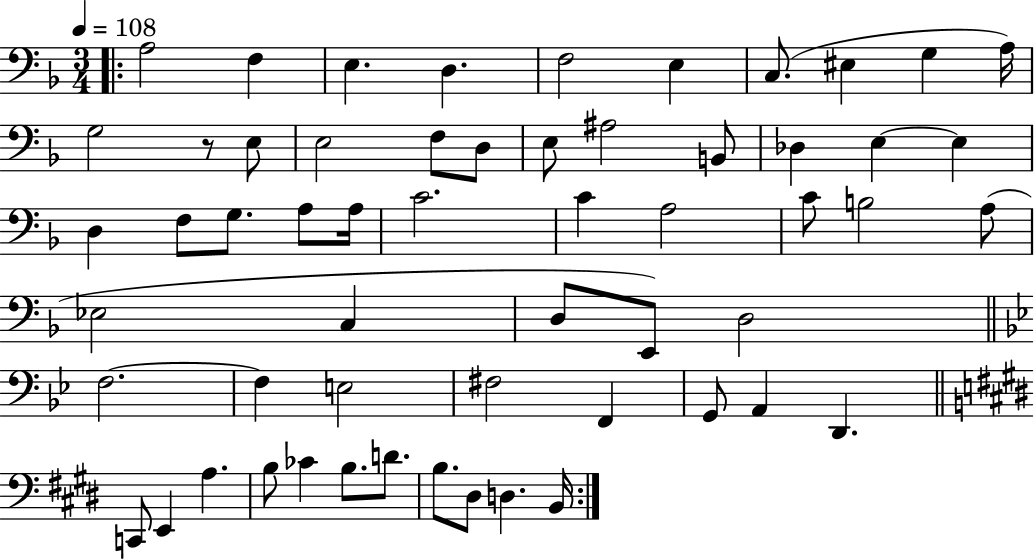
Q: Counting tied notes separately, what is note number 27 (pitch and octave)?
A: C4